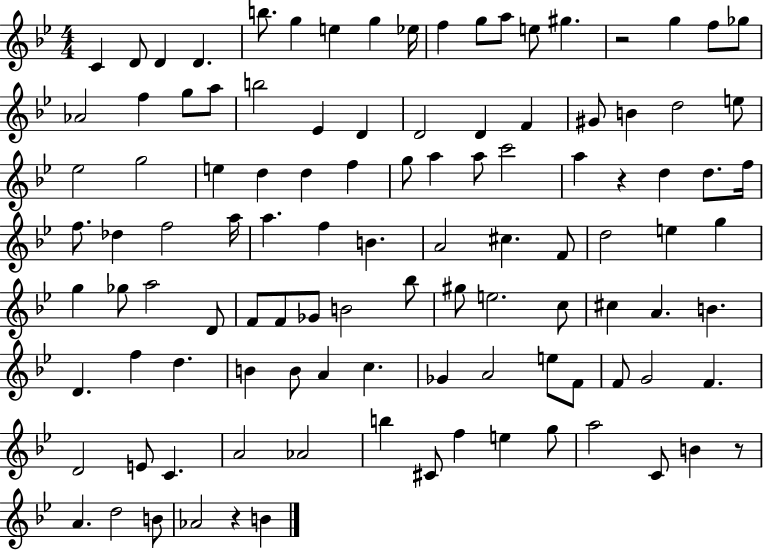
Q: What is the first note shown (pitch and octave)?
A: C4